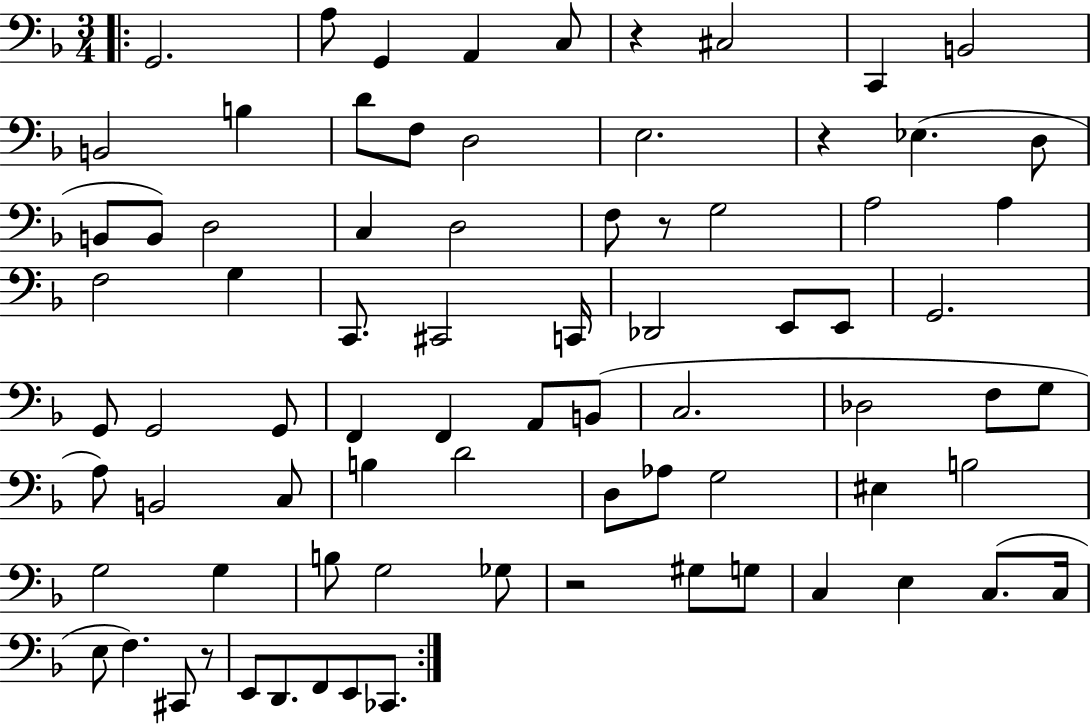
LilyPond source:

{
  \clef bass
  \numericTimeSignature
  \time 3/4
  \key f \major
  \repeat volta 2 { \bar ".|:" g,2. | a8 g,4 a,4 c8 | r4 cis2 | c,4 b,2 | \break b,2 b4 | d'8 f8 d2 | e2. | r4 ees4.( d8 | \break b,8 b,8) d2 | c4 d2 | f8 r8 g2 | a2 a4 | \break f2 g4 | c,8. cis,2 c,16 | des,2 e,8 e,8 | g,2. | \break g,8 g,2 g,8 | f,4 f,4 a,8 b,8( | c2. | des2 f8 g8 | \break a8) b,2 c8 | b4 d'2 | d8 aes8 g2 | eis4 b2 | \break g2 g4 | b8 g2 ges8 | r2 gis8 g8 | c4 e4 c8.( c16 | \break e8 f4.) cis,8 r8 | e,8 d,8. f,8 e,8 ces,8. | }
}